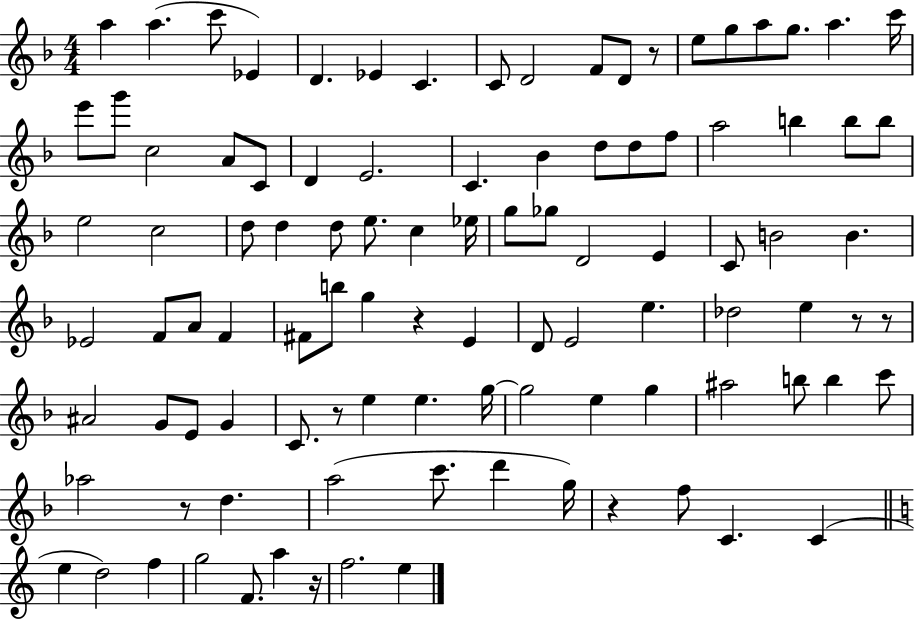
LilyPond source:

{
  \clef treble
  \numericTimeSignature
  \time 4/4
  \key f \major
  a''4 a''4.( c'''8 ees'4) | d'4. ees'4 c'4. | c'8 d'2 f'8 d'8 r8 | e''8 g''8 a''8 g''8. a''4. c'''16 | \break e'''8 g'''8 c''2 a'8 c'8 | d'4 e'2. | c'4. bes'4 d''8 d''8 f''8 | a''2 b''4 b''8 b''8 | \break e''2 c''2 | d''8 d''4 d''8 e''8. c''4 ees''16 | g''8 ges''8 d'2 e'4 | c'8 b'2 b'4. | \break ees'2 f'8 a'8 f'4 | fis'8 b''8 g''4 r4 e'4 | d'8 e'2 e''4. | des''2 e''4 r8 r8 | \break ais'2 g'8 e'8 g'4 | c'8. r8 e''4 e''4. g''16~ | g''2 e''4 g''4 | ais''2 b''8 b''4 c'''8 | \break aes''2 r8 d''4. | a''2( c'''8. d'''4 g''16) | r4 f''8 c'4. c'4( | \bar "||" \break \key c \major e''4 d''2) f''4 | g''2 f'8. a''4 r16 | f''2. e''4 | \bar "|."
}